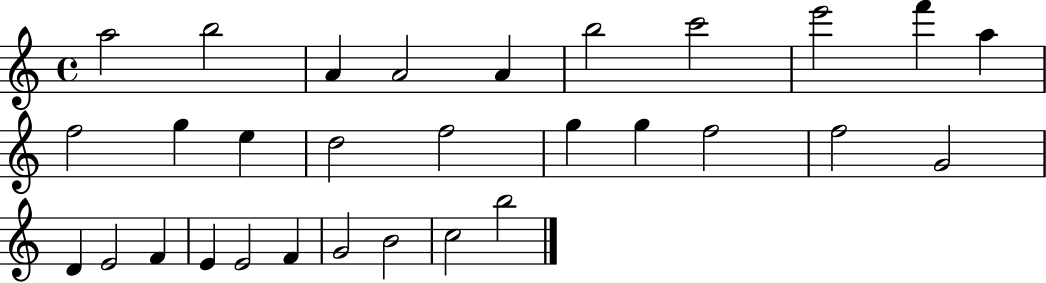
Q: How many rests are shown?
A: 0